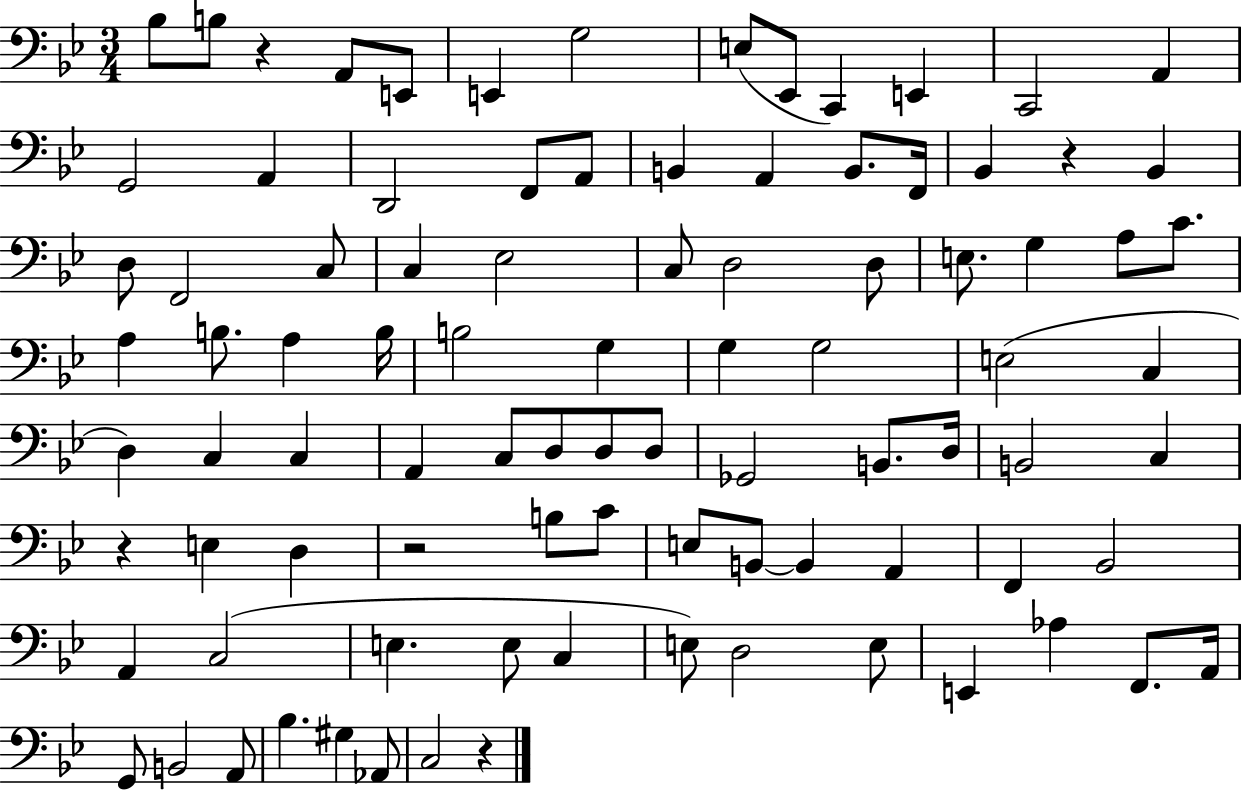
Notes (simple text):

Bb3/e B3/e R/q A2/e E2/e E2/q G3/h E3/e Eb2/e C2/q E2/q C2/h A2/q G2/h A2/q D2/h F2/e A2/e B2/q A2/q B2/e. F2/s Bb2/q R/q Bb2/q D3/e F2/h C3/e C3/q Eb3/h C3/e D3/h D3/e E3/e. G3/q A3/e C4/e. A3/q B3/e. A3/q B3/s B3/h G3/q G3/q G3/h E3/h C3/q D3/q C3/q C3/q A2/q C3/e D3/e D3/e D3/e Gb2/h B2/e. D3/s B2/h C3/q R/q E3/q D3/q R/h B3/e C4/e E3/e B2/e B2/q A2/q F2/q Bb2/h A2/q C3/h E3/q. E3/e C3/q E3/e D3/h E3/e E2/q Ab3/q F2/e. A2/s G2/e B2/h A2/e Bb3/q. G#3/q Ab2/e C3/h R/q